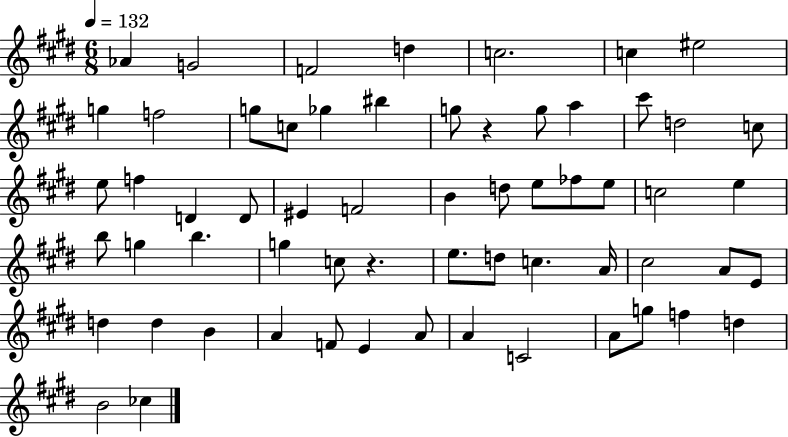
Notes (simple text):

Ab4/q G4/h F4/h D5/q C5/h. C5/q E#5/h G5/q F5/h G5/e C5/e Gb5/q B#5/q G5/e R/q G5/e A5/q C#6/e D5/h C5/e E5/e F5/q D4/q D4/e E#4/q F4/h B4/q D5/e E5/e Fb5/e E5/e C5/h E5/q B5/e G5/q B5/q. G5/q C5/e R/q. E5/e. D5/e C5/q. A4/s C#5/h A4/e E4/e D5/q D5/q B4/q A4/q F4/e E4/q A4/e A4/q C4/h A4/e G5/e F5/q D5/q B4/h Cb5/q